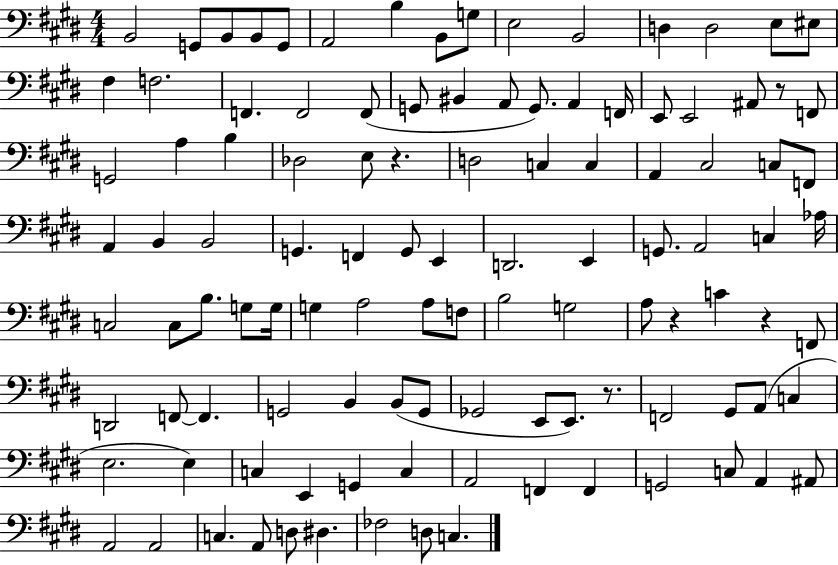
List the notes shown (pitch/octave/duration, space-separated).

B2/h G2/e B2/e B2/e G2/e A2/h B3/q B2/e G3/e E3/h B2/h D3/q D3/h E3/e E#3/e F#3/q F3/h. F2/q. F2/h F2/e G2/e B#2/q A2/e G2/e. A2/q F2/s E2/e E2/h A#2/e R/e F2/e G2/h A3/q B3/q Db3/h E3/e R/q. D3/h C3/q C3/q A2/q C#3/h C3/e F2/e A2/q B2/q B2/h G2/q. F2/q G2/e E2/q D2/h. E2/q G2/e. A2/h C3/q Ab3/s C3/h C3/e B3/e. G3/e G3/s G3/q A3/h A3/e F3/e B3/h G3/h A3/e R/q C4/q R/q F2/e D2/h F2/e F2/q. G2/h B2/q B2/e G2/e Gb2/h E2/e E2/e. R/e. F2/h G#2/e A2/e C3/q E3/h. E3/q C3/q E2/q G2/q C3/q A2/h F2/q F2/q G2/h C3/e A2/q A#2/e A2/h A2/h C3/q. A2/e D3/e D#3/q. Fb3/h D3/e C3/q.